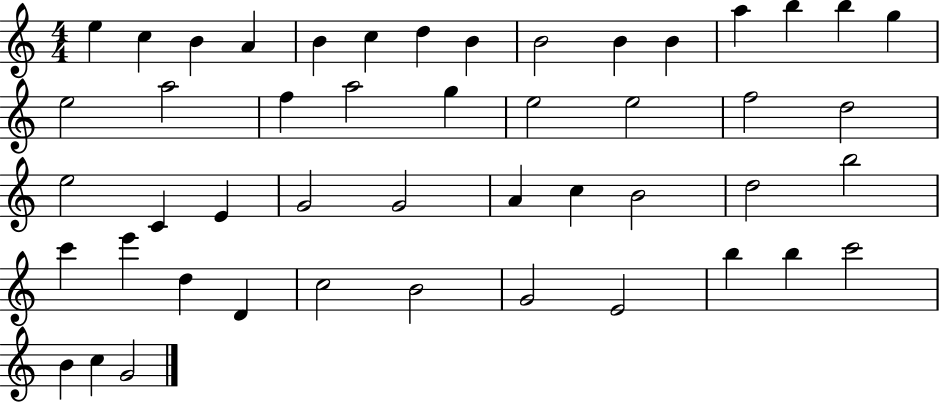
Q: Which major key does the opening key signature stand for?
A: C major